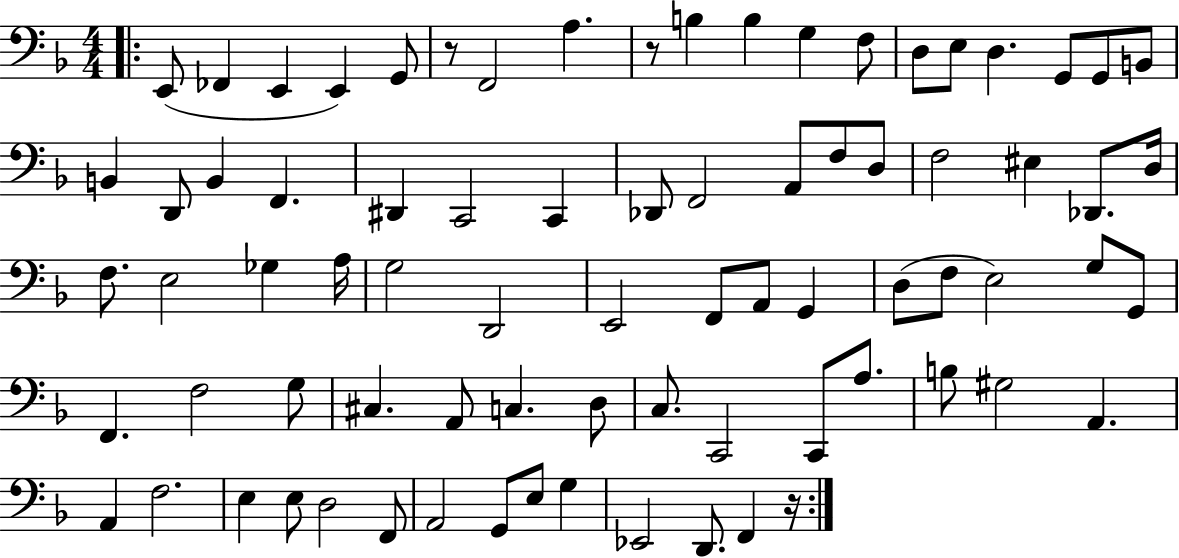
E2/e Fb2/q E2/q E2/q G2/e R/e F2/h A3/q. R/e B3/q B3/q G3/q F3/e D3/e E3/e D3/q. G2/e G2/e B2/e B2/q D2/e B2/q F2/q. D#2/q C2/h C2/q Db2/e F2/h A2/e F3/e D3/e F3/h E#3/q Db2/e. D3/s F3/e. E3/h Gb3/q A3/s G3/h D2/h E2/h F2/e A2/e G2/q D3/e F3/e E3/h G3/e G2/e F2/q. F3/h G3/e C#3/q. A2/e C3/q. D3/e C3/e. C2/h C2/e A3/e. B3/e G#3/h A2/q. A2/q F3/h. E3/q E3/e D3/h F2/e A2/h G2/e E3/e G3/q Eb2/h D2/e. F2/q R/s